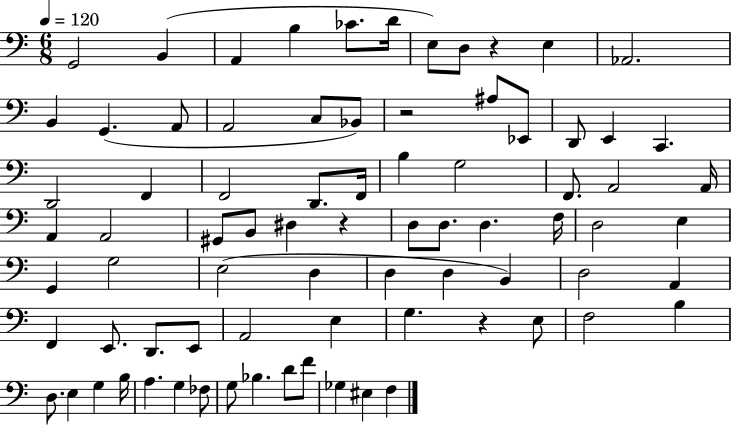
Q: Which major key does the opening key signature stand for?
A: C major